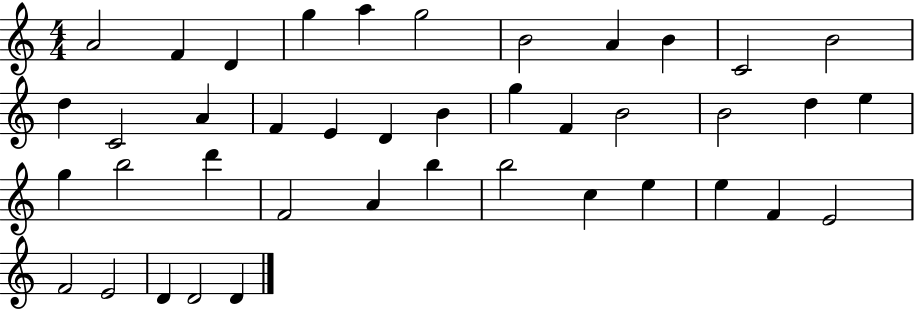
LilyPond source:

{
  \clef treble
  \numericTimeSignature
  \time 4/4
  \key c \major
  a'2 f'4 d'4 | g''4 a''4 g''2 | b'2 a'4 b'4 | c'2 b'2 | \break d''4 c'2 a'4 | f'4 e'4 d'4 b'4 | g''4 f'4 b'2 | b'2 d''4 e''4 | \break g''4 b''2 d'''4 | f'2 a'4 b''4 | b''2 c''4 e''4 | e''4 f'4 e'2 | \break f'2 e'2 | d'4 d'2 d'4 | \bar "|."
}